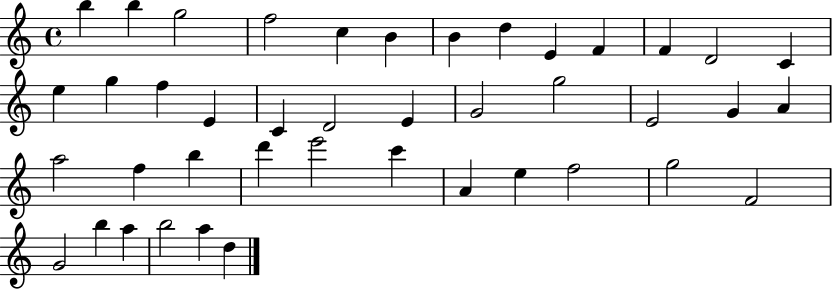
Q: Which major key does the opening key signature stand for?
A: C major